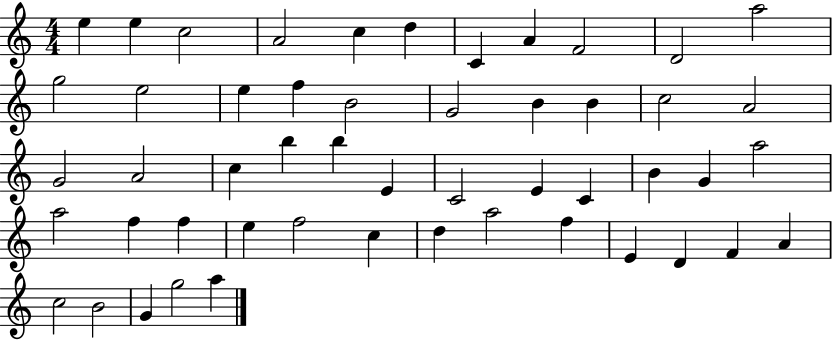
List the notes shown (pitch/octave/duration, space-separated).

E5/q E5/q C5/h A4/h C5/q D5/q C4/q A4/q F4/h D4/h A5/h G5/h E5/h E5/q F5/q B4/h G4/h B4/q B4/q C5/h A4/h G4/h A4/h C5/q B5/q B5/q E4/q C4/h E4/q C4/q B4/q G4/q A5/h A5/h F5/q F5/q E5/q F5/h C5/q D5/q A5/h F5/q E4/q D4/q F4/q A4/q C5/h B4/h G4/q G5/h A5/q